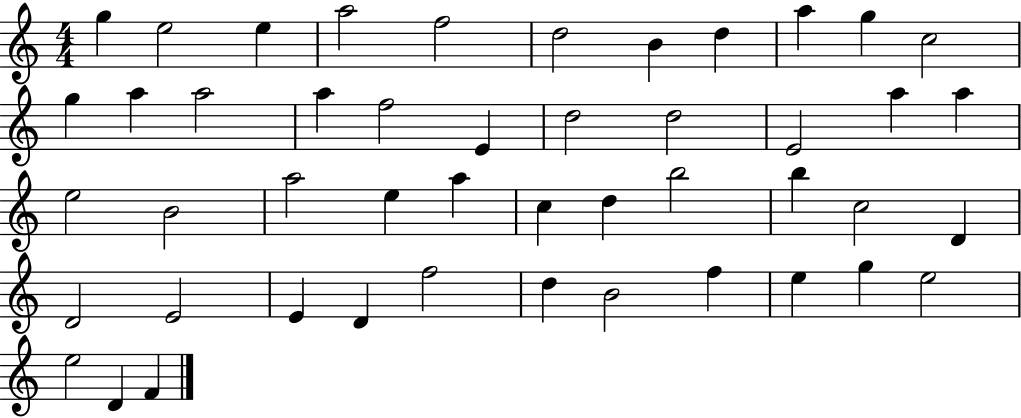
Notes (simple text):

G5/q E5/h E5/q A5/h F5/h D5/h B4/q D5/q A5/q G5/q C5/h G5/q A5/q A5/h A5/q F5/h E4/q D5/h D5/h E4/h A5/q A5/q E5/h B4/h A5/h E5/q A5/q C5/q D5/q B5/h B5/q C5/h D4/q D4/h E4/h E4/q D4/q F5/h D5/q B4/h F5/q E5/q G5/q E5/h E5/h D4/q F4/q